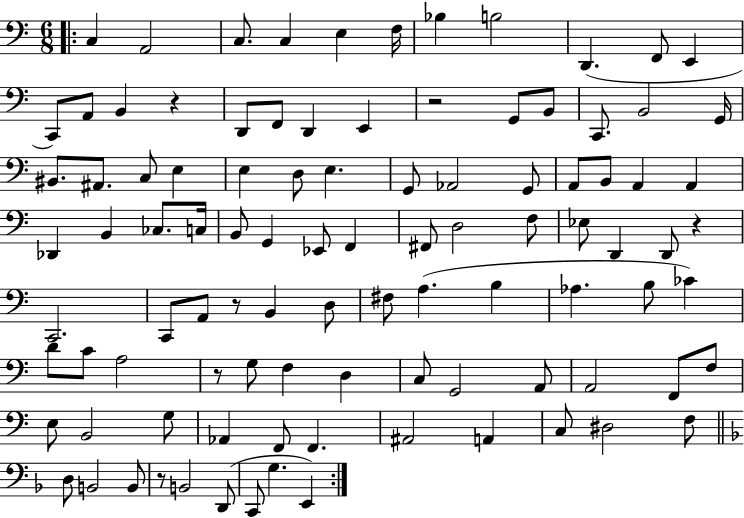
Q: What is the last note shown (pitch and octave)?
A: E2